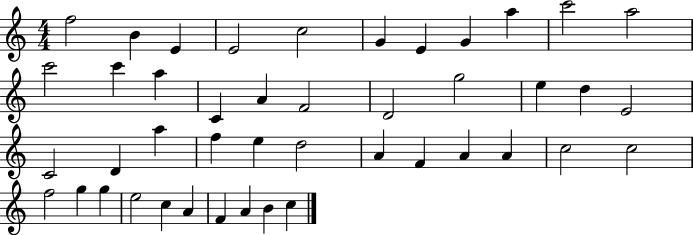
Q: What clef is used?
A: treble